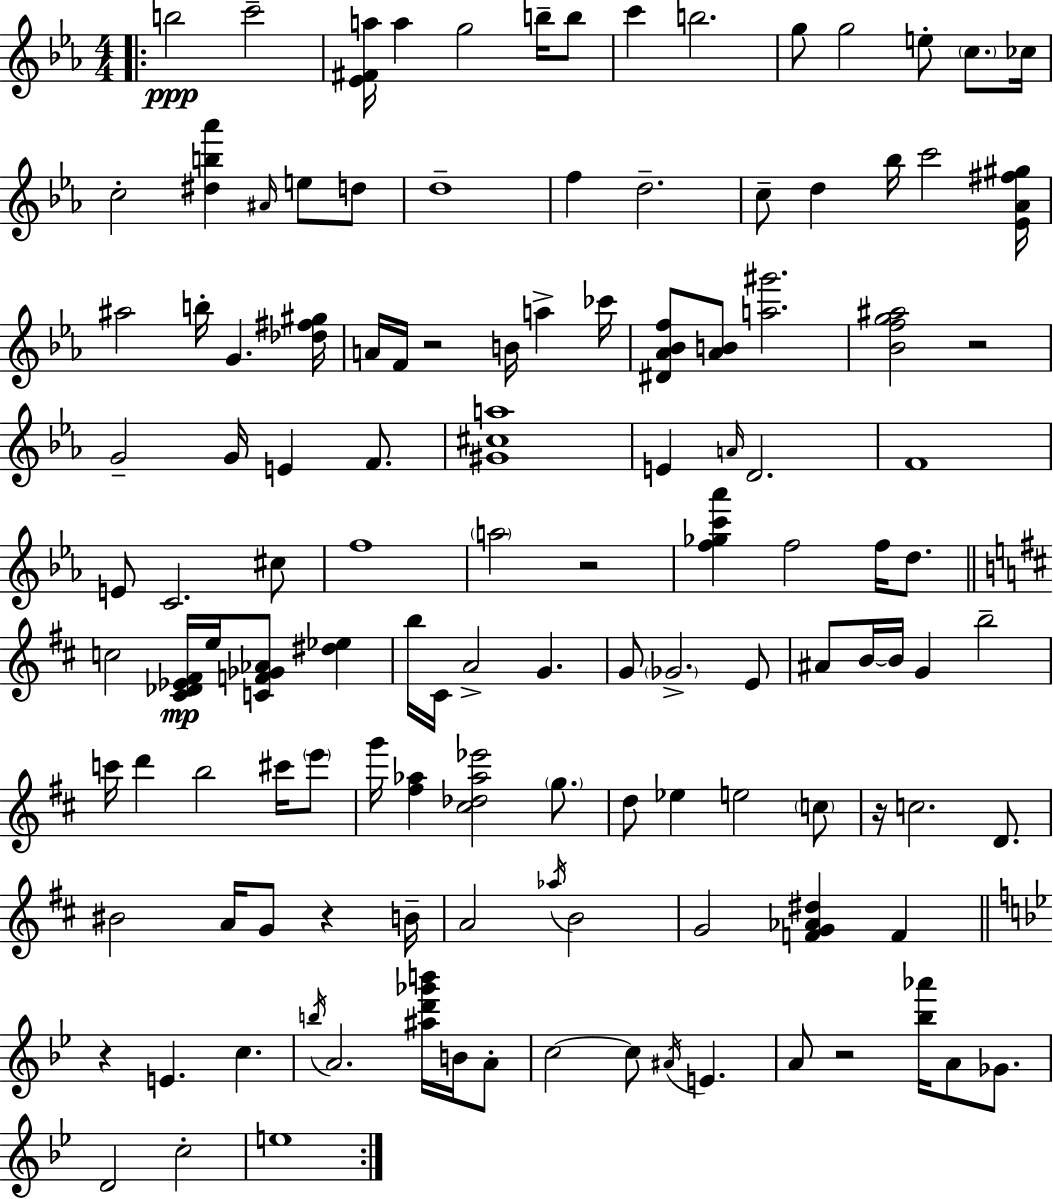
{
  \clef treble
  \numericTimeSignature
  \time 4/4
  \key ees \major
  \repeat volta 2 { \bar ".|:" b''2\ppp c'''2-- | <ees' fis' a''>16 a''4 g''2 b''16-- b''8 | c'''4 b''2. | g''8 g''2 e''8-. \parenthesize c''8. ces''16 | \break c''2-. <dis'' b'' aes'''>4 \grace { ais'16 } e''8 d''8 | d''1-- | f''4 d''2.-- | c''8-- d''4 bes''16 c'''2 <ees' aes' fis'' gis''>16 | \break ais''2 b''16-. g'4. <des'' fis'' gis''>16 | a'16 f'16 r2 b'16 a''4-> ces'''16 | <dis' aes' bes' f''>8 <aes' b'>8 <a'' gis'''>2. | <bes' f'' g'' ais''>2 r2 | \break g'2-- g'16 e'4 f'8. | <gis' cis'' a''>1 | e'4 \grace { a'16 } d'2. | f'1 | \break e'8 c'2. cis''8 | f''1 | \parenthesize a''2 r2 | <f'' ges'' c''' aes'''>4 f''2 f''16 d''8. | \break \bar "||" \break \key d \major c''2 <cis' des' ees' fis'>16\mp e''16 <c' f' ges' aes'>8 <dis'' ees''>4 | b''16 cis'16 a'2-> g'4. | g'8 \parenthesize ges'2.-> e'8 | ais'8 b'16~ b'16 g'4 b''2-- | \break c'''16 d'''4 b''2 cis'''16 \parenthesize e'''8 | g'''16 <fis'' aes''>4 <cis'' des'' aes'' ees'''>2 \parenthesize g''8. | d''8 ees''4 e''2 \parenthesize c''8 | r16 c''2. d'8. | \break bis'2 a'16 g'8 r4 b'16-- | a'2 \acciaccatura { aes''16 } b'2 | g'2 <f' g' aes' dis''>4 f'4 | \bar "||" \break \key g \minor r4 e'4. c''4. | \acciaccatura { b''16 } a'2. <ais'' d''' ges''' b'''>16 b'16 a'8-. | c''2~ c''8 \acciaccatura { ais'16 } e'4. | a'8 r2 <bes'' aes'''>16 a'8 ges'8. | \break d'2 c''2-. | e''1 | }
}